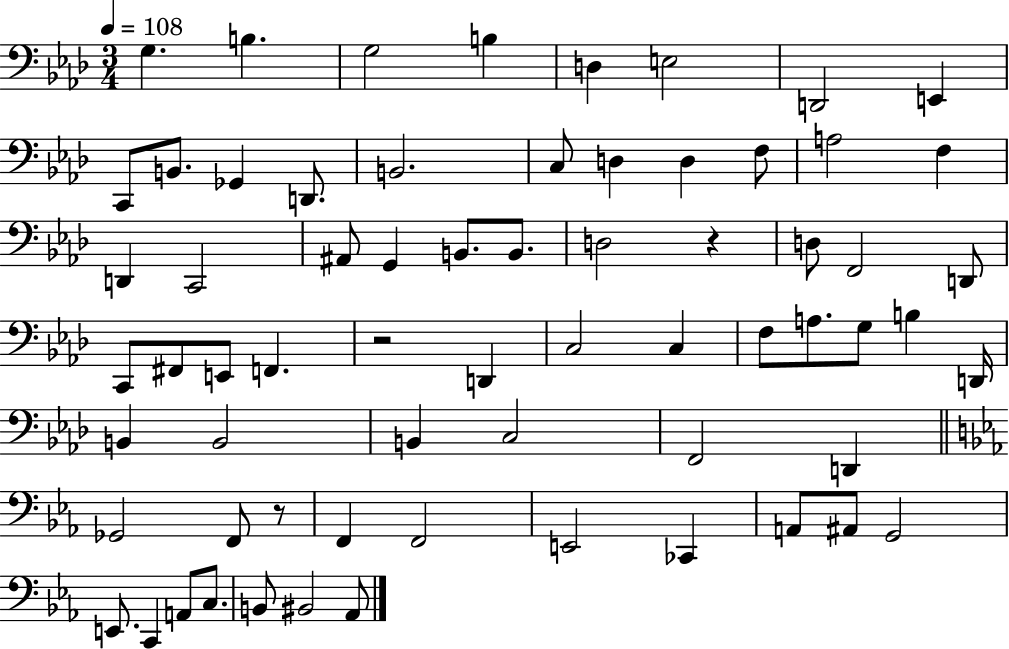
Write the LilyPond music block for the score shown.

{
  \clef bass
  \numericTimeSignature
  \time 3/4
  \key aes \major
  \tempo 4 = 108
  g4. b4. | g2 b4 | d4 e2 | d,2 e,4 | \break c,8 b,8. ges,4 d,8. | b,2. | c8 d4 d4 f8 | a2 f4 | \break d,4 c,2 | ais,8 g,4 b,8. b,8. | d2 r4 | d8 f,2 d,8 | \break c,8 fis,8 e,8 f,4. | r2 d,4 | c2 c4 | f8 a8. g8 b4 d,16 | \break b,4 b,2 | b,4 c2 | f,2 d,4 | \bar "||" \break \key ees \major ges,2 f,8 r8 | f,4 f,2 | e,2 ces,4 | a,8 ais,8 g,2 | \break e,8. c,4 a,8 c8. | b,8 bis,2 aes,8 | \bar "|."
}